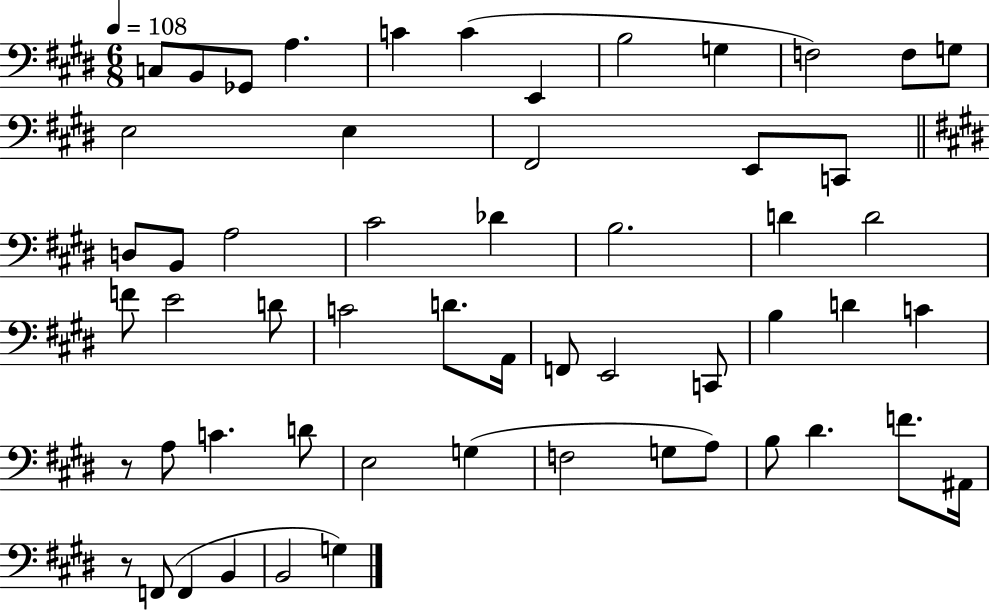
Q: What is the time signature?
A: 6/8